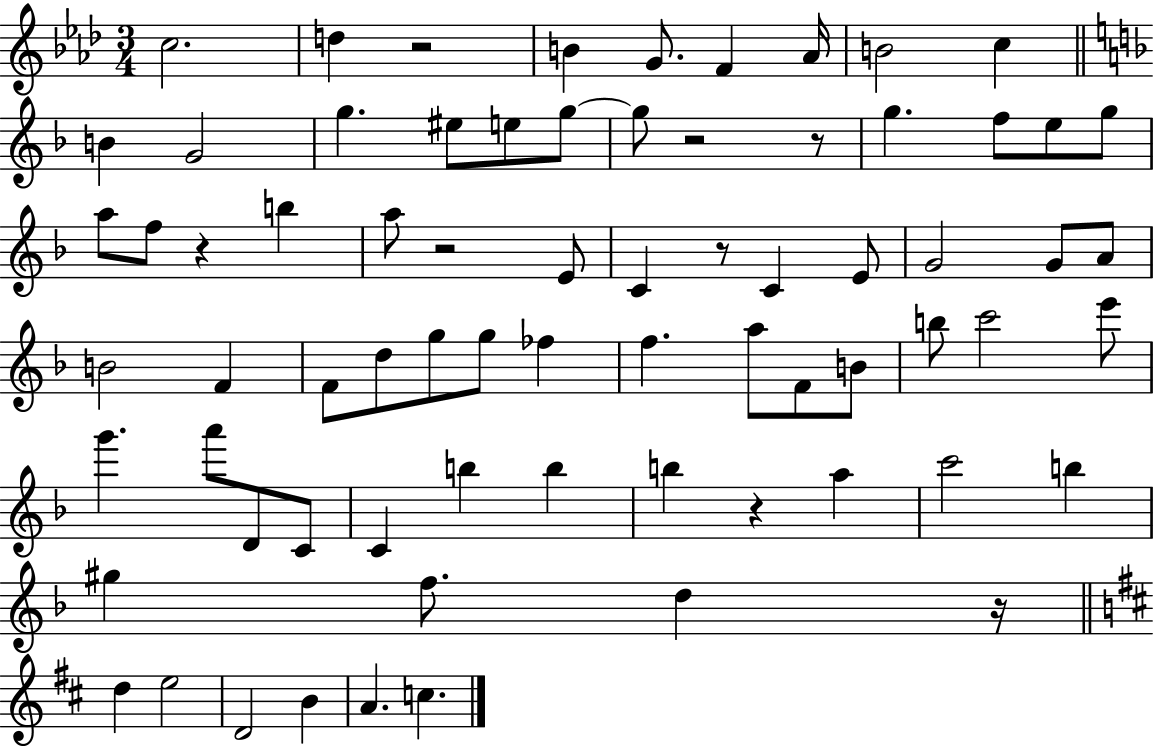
{
  \clef treble
  \numericTimeSignature
  \time 3/4
  \key aes \major
  c''2. | d''4 r2 | b'4 g'8. f'4 aes'16 | b'2 c''4 | \break \bar "||" \break \key d \minor b'4 g'2 | g''4. eis''8 e''8 g''8~ | g''8 r2 r8 | g''4. f''8 e''8 g''8 | \break a''8 f''8 r4 b''4 | a''8 r2 e'8 | c'4 r8 c'4 e'8 | g'2 g'8 a'8 | \break b'2 f'4 | f'8 d''8 g''8 g''8 fes''4 | f''4. a''8 f'8 b'8 | b''8 c'''2 e'''8 | \break g'''4. a'''8 d'8 c'8 | c'4 b''4 b''4 | b''4 r4 a''4 | c'''2 b''4 | \break gis''4 f''8. d''4 r16 | \bar "||" \break \key b \minor d''4 e''2 | d'2 b'4 | a'4. c''4. | \bar "|."
}